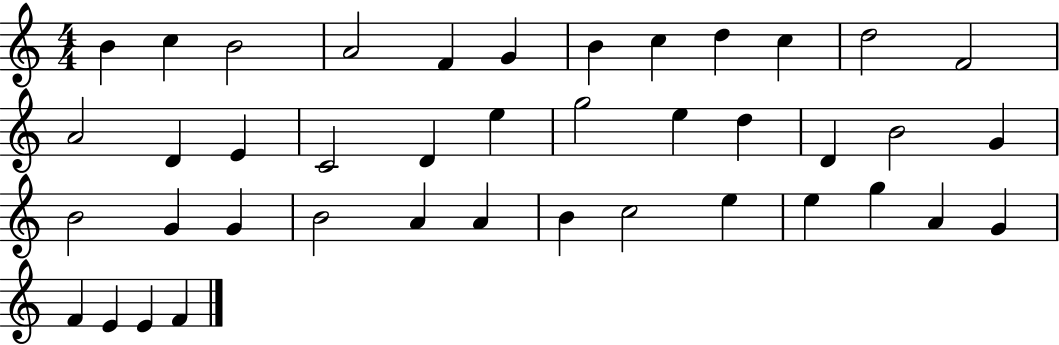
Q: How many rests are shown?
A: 0